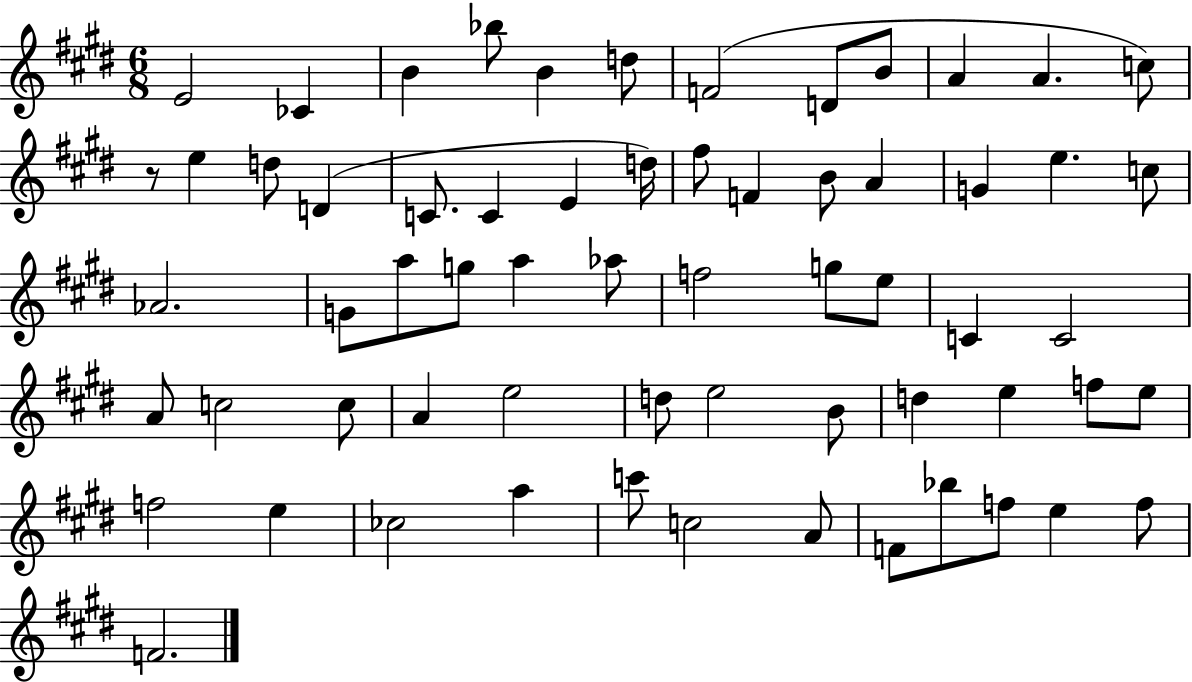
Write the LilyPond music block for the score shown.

{
  \clef treble
  \numericTimeSignature
  \time 6/8
  \key e \major
  e'2 ces'4 | b'4 bes''8 b'4 d''8 | f'2( d'8 b'8 | a'4 a'4. c''8) | \break r8 e''4 d''8 d'4( | c'8. c'4 e'4 d''16) | fis''8 f'4 b'8 a'4 | g'4 e''4. c''8 | \break aes'2. | g'8 a''8 g''8 a''4 aes''8 | f''2 g''8 e''8 | c'4 c'2 | \break a'8 c''2 c''8 | a'4 e''2 | d''8 e''2 b'8 | d''4 e''4 f''8 e''8 | \break f''2 e''4 | ces''2 a''4 | c'''8 c''2 a'8 | f'8 bes''8 f''8 e''4 f''8 | \break f'2. | \bar "|."
}